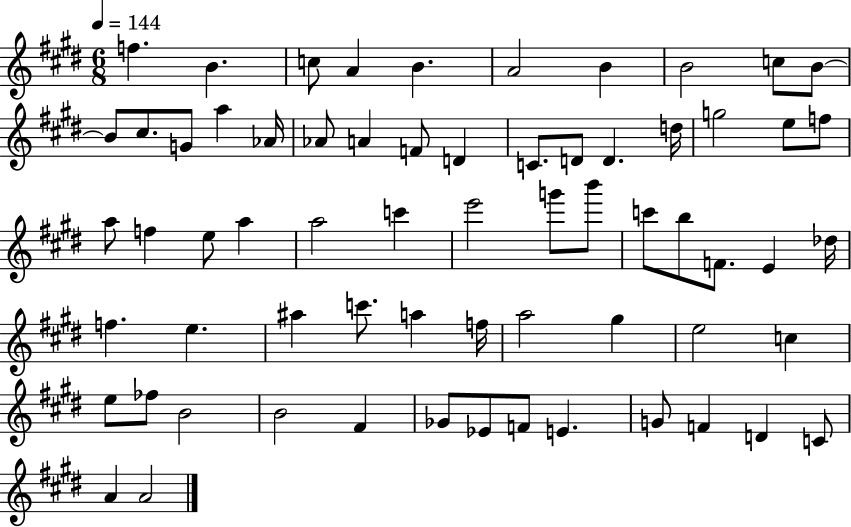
F5/q. B4/q. C5/e A4/q B4/q. A4/h B4/q B4/h C5/e B4/e B4/e C#5/e. G4/e A5/q Ab4/s Ab4/e A4/q F4/e D4/q C4/e. D4/e D4/q. D5/s G5/h E5/e F5/e A5/e F5/q E5/e A5/q A5/h C6/q E6/h G6/e B6/e C6/e B5/e F4/e. E4/q Db5/s F5/q. E5/q. A#5/q C6/e. A5/q F5/s A5/h G#5/q E5/h C5/q E5/e Fb5/e B4/h B4/h F#4/q Gb4/e Eb4/e F4/e E4/q. G4/e F4/q D4/q C4/e A4/q A4/h